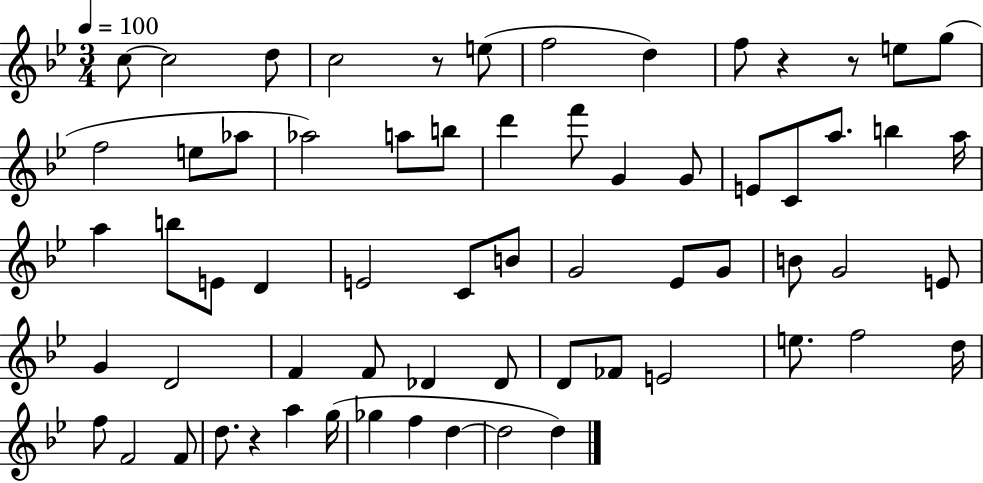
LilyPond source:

{
  \clef treble
  \numericTimeSignature
  \time 3/4
  \key bes \major
  \tempo 4 = 100
  c''8~ c''2 d''8 | c''2 r8 e''8( | f''2 d''4) | f''8 r4 r8 e''8 g''8( | \break f''2 e''8 aes''8 | aes''2) a''8 b''8 | d'''4 f'''8 g'4 g'8 | e'8 c'8 a''8. b''4 a''16 | \break a''4 b''8 e'8 d'4 | e'2 c'8 b'8 | g'2 ees'8 g'8 | b'8 g'2 e'8 | \break g'4 d'2 | f'4 f'8 des'4 des'8 | d'8 fes'8 e'2 | e''8. f''2 d''16 | \break f''8 f'2 f'8 | d''8. r4 a''4 g''16( | ges''4 f''4 d''4~ | d''2 d''4) | \break \bar "|."
}